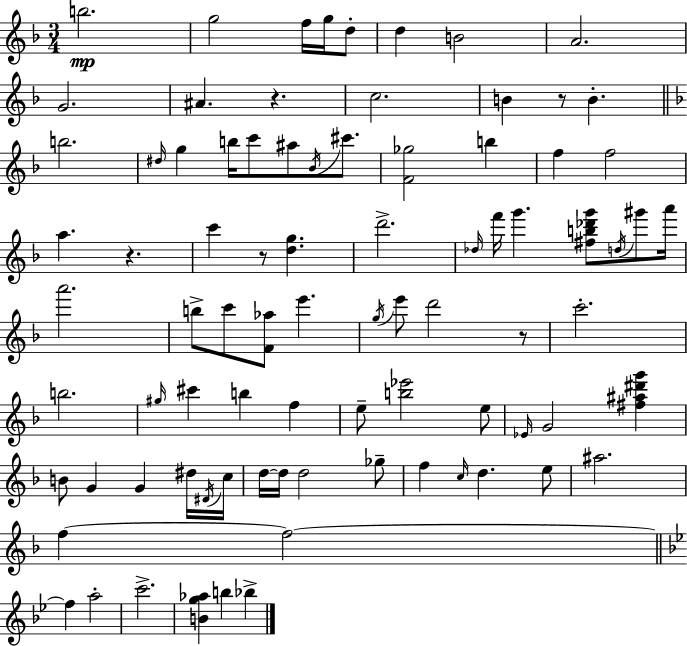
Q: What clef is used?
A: treble